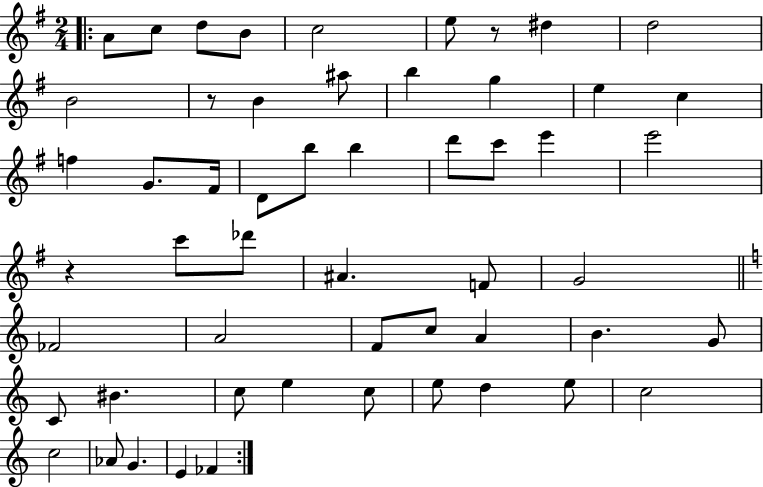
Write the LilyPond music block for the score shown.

{
  \clef treble
  \numericTimeSignature
  \time 2/4
  \key g \major
  \repeat volta 2 { \bar ".|:" a'8 c''8 d''8 b'8 | c''2 | e''8 r8 dis''4 | d''2 | \break b'2 | r8 b'4 ais''8 | b''4 g''4 | e''4 c''4 | \break f''4 g'8. fis'16 | d'8 b''8 b''4 | d'''8 c'''8 e'''4 | e'''2 | \break r4 c'''8 des'''8 | ais'4. f'8 | g'2 | \bar "||" \break \key c \major fes'2 | a'2 | f'8 c''8 a'4 | b'4. g'8 | \break c'8 bis'4. | c''8 e''4 c''8 | e''8 d''4 e''8 | c''2 | \break c''2 | aes'8 g'4. | e'4 fes'4 | }
}